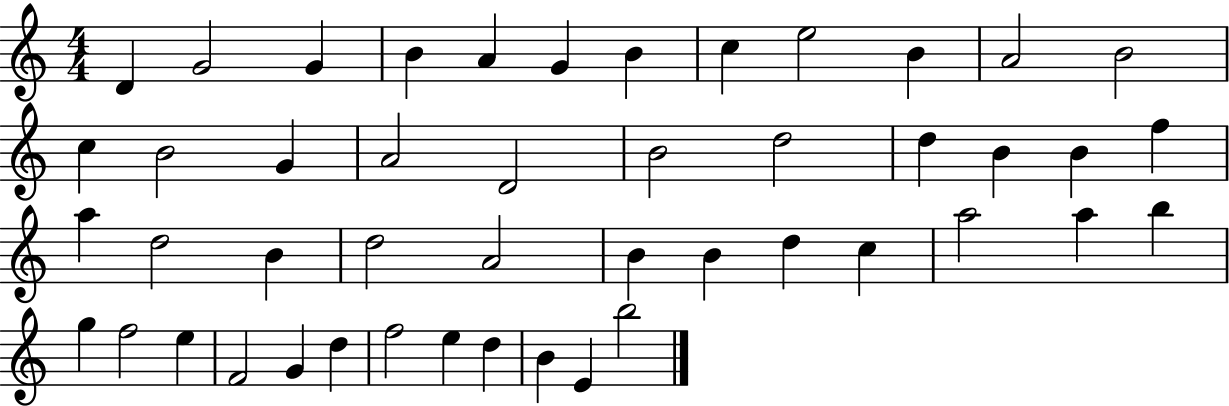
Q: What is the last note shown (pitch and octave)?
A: B5